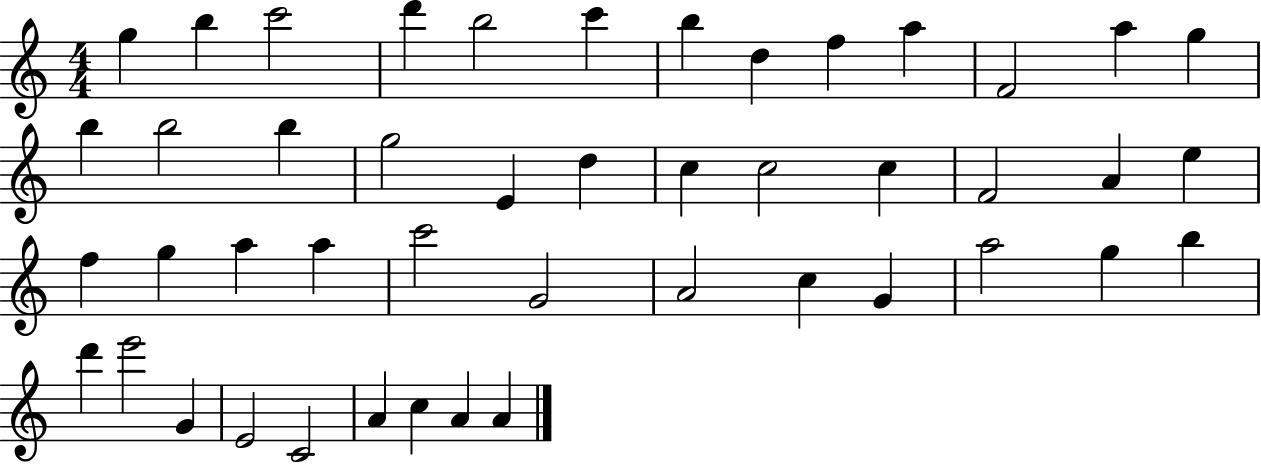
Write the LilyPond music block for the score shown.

{
  \clef treble
  \numericTimeSignature
  \time 4/4
  \key c \major
  g''4 b''4 c'''2 | d'''4 b''2 c'''4 | b''4 d''4 f''4 a''4 | f'2 a''4 g''4 | \break b''4 b''2 b''4 | g''2 e'4 d''4 | c''4 c''2 c''4 | f'2 a'4 e''4 | \break f''4 g''4 a''4 a''4 | c'''2 g'2 | a'2 c''4 g'4 | a''2 g''4 b''4 | \break d'''4 e'''2 g'4 | e'2 c'2 | a'4 c''4 a'4 a'4 | \bar "|."
}